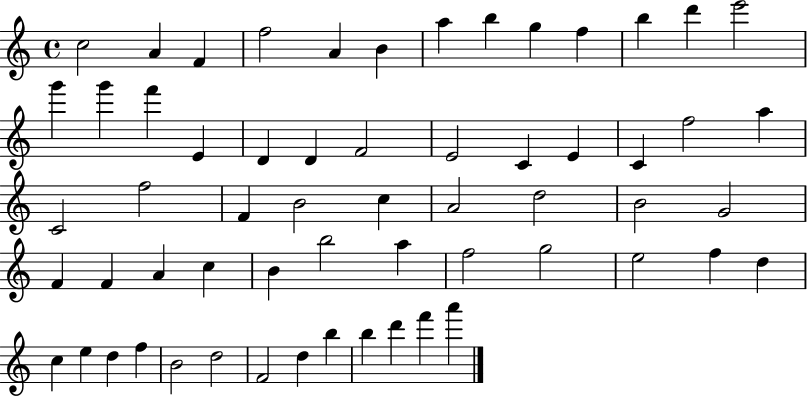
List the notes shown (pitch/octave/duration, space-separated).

C5/h A4/q F4/q F5/h A4/q B4/q A5/q B5/q G5/q F5/q B5/q D6/q E6/h G6/q G6/q F6/q E4/q D4/q D4/q F4/h E4/h C4/q E4/q C4/q F5/h A5/q C4/h F5/h F4/q B4/h C5/q A4/h D5/h B4/h G4/h F4/q F4/q A4/q C5/q B4/q B5/h A5/q F5/h G5/h E5/h F5/q D5/q C5/q E5/q D5/q F5/q B4/h D5/h F4/h D5/q B5/q B5/q D6/q F6/q A6/q